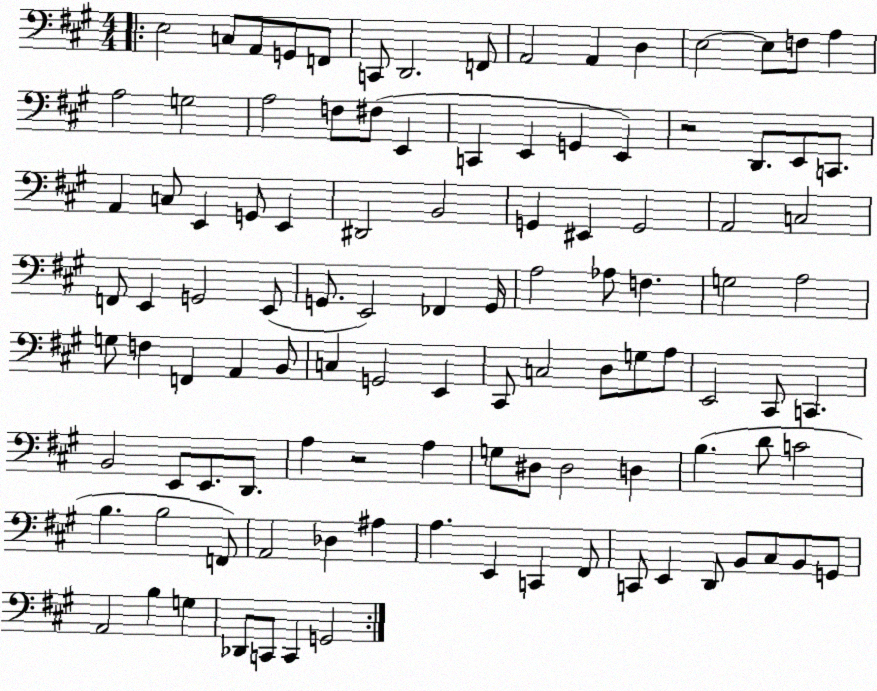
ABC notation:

X:1
T:
M:4/4
L:1/8
K:A clef=bass
|: E,4 =C, A,, =G,, =F,, | =C,, D,,6 =F,, | A,,4 A,,2 D,2 | E,4- E, =F, A,2 |
A,4 =G,4 | A,4 =F, (^F, E,,2 | =C,,2 E,,2 =G,,2 E,,2) | z4 D,,3/2 E,, =C,,3/2 |
A,,2 =C, E,,2 =G,, E,,2 | ^D,,4 B,,4 | =G,,2 ^E,,2 =G,,4 | A,,4 =C,4 |
=F,, E,,2 =G,,4 (E,, | =G,,3/2 E,,4) _F,,2 =G,,/2 | A,4 _A, =F,3 | =G,4 A,4 |
=G, =F,2 =F,,2 A,,2 B,, | =C,2 =G,,4 E,,2 | C,, =C,4 D, =G, A, | E,,4 C,, =C,,3 |
B,,4 E,, E,,3/2 D,,3/2 | A,2 z4 A,2 | =G, ^D, ^D,4 =D,2 | (B,3 D =C4 |
B,3 B,4 =F,,) | A,,4 _D,2 ^A,2 | A,3 E,,2 =C,,2 F,, | =C,, E,,2 D,, B,, ^C, B,, =G,, |
A,,4 B,2 =G,2 | _D,, =C,, =C,,2 =G,,4 :|